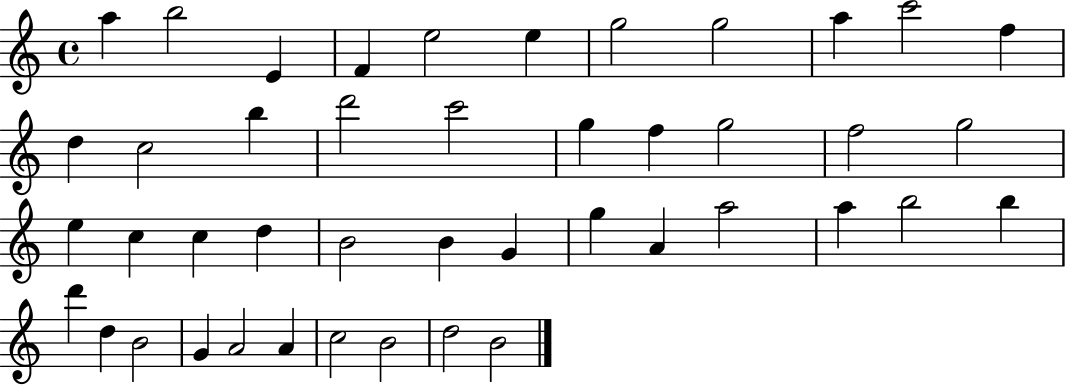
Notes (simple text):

A5/q B5/h E4/q F4/q E5/h E5/q G5/h G5/h A5/q C6/h F5/q D5/q C5/h B5/q D6/h C6/h G5/q F5/q G5/h F5/h G5/h E5/q C5/q C5/q D5/q B4/h B4/q G4/q G5/q A4/q A5/h A5/q B5/h B5/q D6/q D5/q B4/h G4/q A4/h A4/q C5/h B4/h D5/h B4/h